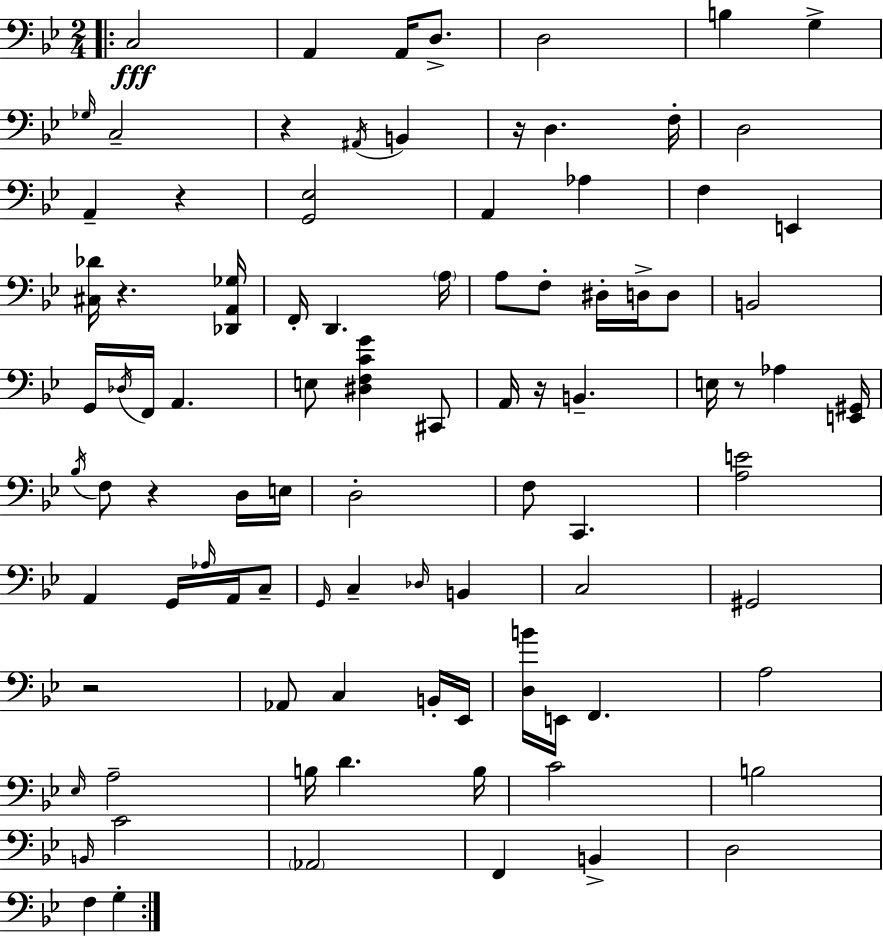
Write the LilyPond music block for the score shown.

{
  \clef bass
  \numericTimeSignature
  \time 2/4
  \key g \minor
  \repeat volta 2 { \bar ".|:" c2\fff | a,4 a,16 d8.-> | d2 | b4 g4-> | \break \grace { ges16 } c2-- | r4 \acciaccatura { ais,16 } b,4 | r16 d4. f16-. | d2 | \break a,4-- r4 | <g, ees>2 | a,4 aes4 | f4 e,4 | \break <cis des'>16 r4. <des, a, ges>16 | f,16-. d,4. \parenthesize a16 | a8 f8-. dis16-. d16-> d8 | b,2 | \break g,16 \acciaccatura { des16 } f,16 a,4. | e8 <dis f c' g'>4 cis,8 | a,16 r16 b,4.-- | e16 r8 aes4 <e, gis,>16 | \break \acciaccatura { bes16 } f8 r4 d16 e16 | d2-. | f8 c,4. | <a e'>2 | \break a,4 g,16 \grace { aes16 } a,16 c8-- | \grace { g,16 } c4-- \grace { des16 } b,4 | c2 | gis,2 | \break r2 | aes,8 c4 b,16-. ees,16 | <d b'>16 e,16 f,4. | a2 | \break \grace { ees16 } a2-- | b16 d'4. b16 | c'2 | b2 | \break \grace { b,16 } c'2 | \parenthesize aes,2 | f,4 b,4-> | d2 | \break f4 g4-. | }
}